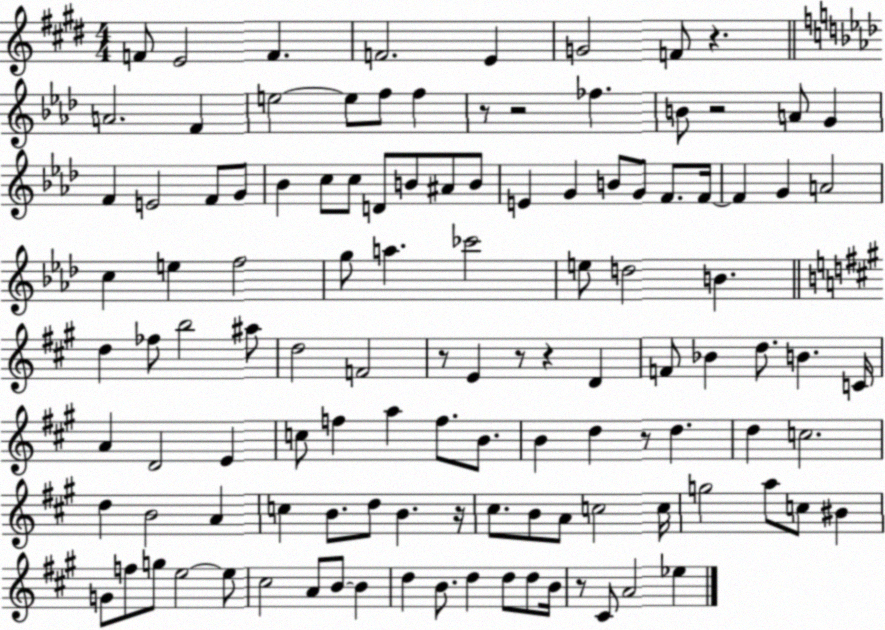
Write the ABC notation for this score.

X:1
T:
M:4/4
L:1/8
K:E
=F E4 =F3 | =F6 E2 | =G4 =F z3 ||
K:Ab
=A6 F2 | =e4- =e f f2 | z z4 _f3 | =B z4 =A G2 |
F2 =E4 F G | B2 c c =D =B ^A =B | =E2 G2 =B G F3/2 F/2- | F2 G2 =A4 |
c2 =e2 f4 | g =a3 _c'4 | =e =d4 =B3 ||
K:A
d2 _f b4 ^a | d4 =F4 | z E2 z z2 D2 | =F _B2 d3/2 =B3 =C/2 |
A2 D4 E2 | =c =f2 a2 =f3/2 B3/2 | B2 d2 z d3 | d2 =c6 |
d2 B4 A2 | =c2 B3/2 d B3 z/2 | c3/2 B A =c4 =c/2 | =g4 a =c ^B2 |
=G =f =g e4- e | c4 A B- B2 | d2 B3/2 d2 d d B/2 | z C A4 _e2 |]